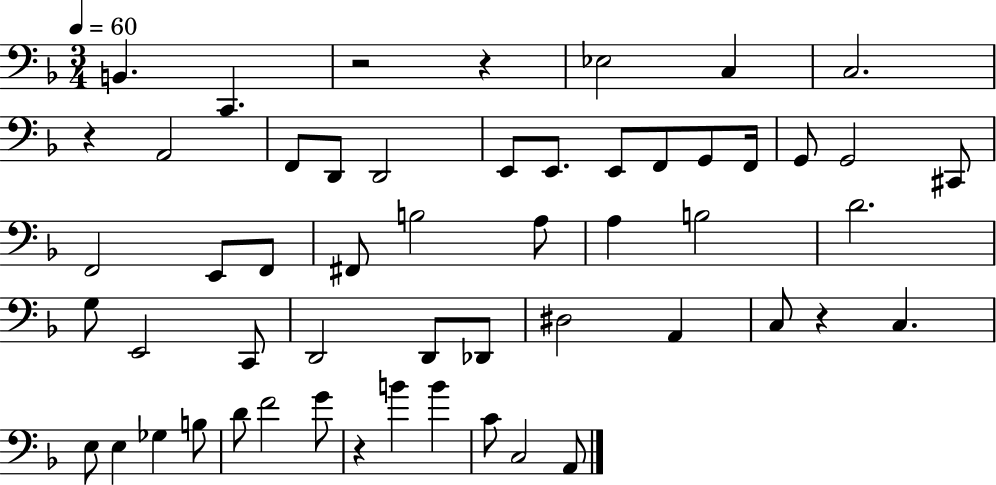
X:1
T:
M:3/4
L:1/8
Q:1/4=60
K:F clef=bass
=B,,3 C,,3 | z4 z2 | _E,4 C,2 | C,6 |
z2 A,,4 | F,, D,, D,,4 | E,, E,,3/2 E,, F,, G,, F,,/2 | G,, G,,4 ^C,, |
F,,4 E,, F,, | ^F,, =B,4 A, | A,2 =B,4 | D6 |
G, E,,4 C,, | D,,4 D,, _D,, | ^D,4 A,,2 | C, z2 C,3 |
E, E,2 _G,2 =B, | D F4 G | z2 =B2 =B2 | C C,4 A,, |]